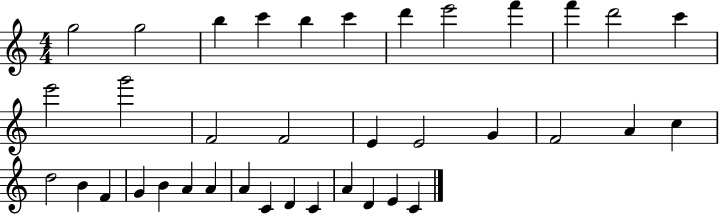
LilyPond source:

{
  \clef treble
  \numericTimeSignature
  \time 4/4
  \key c \major
  g''2 g''2 | b''4 c'''4 b''4 c'''4 | d'''4 e'''2 f'''4 | f'''4 d'''2 c'''4 | \break e'''2 g'''2 | f'2 f'2 | e'4 e'2 g'4 | f'2 a'4 c''4 | \break d''2 b'4 f'4 | g'4 b'4 a'4 a'4 | a'4 c'4 d'4 c'4 | a'4 d'4 e'4 c'4 | \break \bar "|."
}